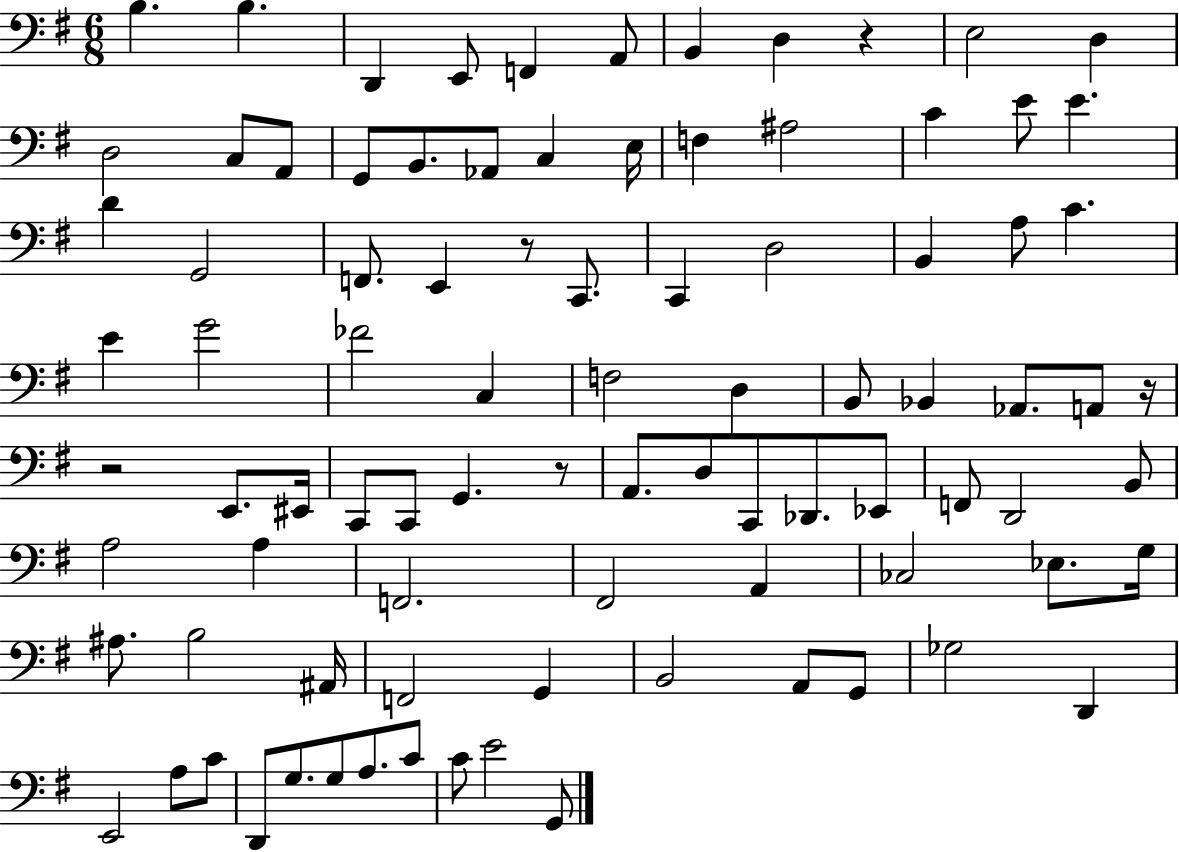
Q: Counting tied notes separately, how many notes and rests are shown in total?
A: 90